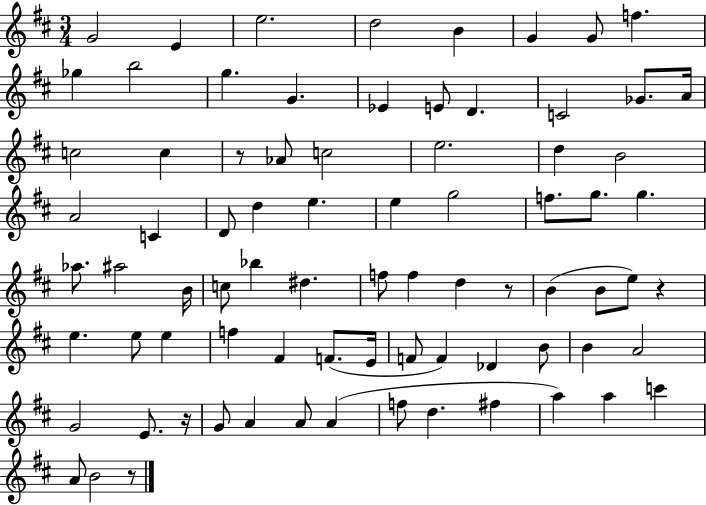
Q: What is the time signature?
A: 3/4